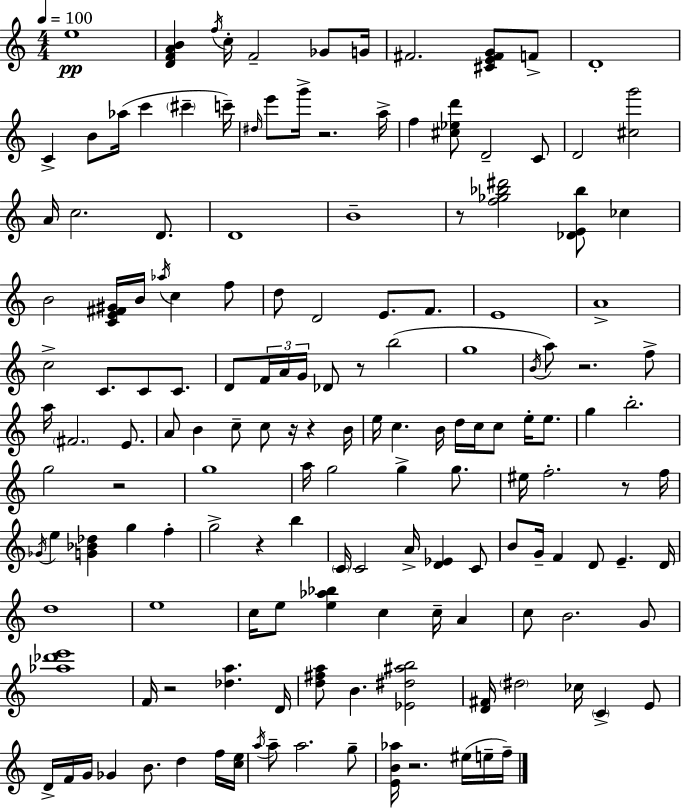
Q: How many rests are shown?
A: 11